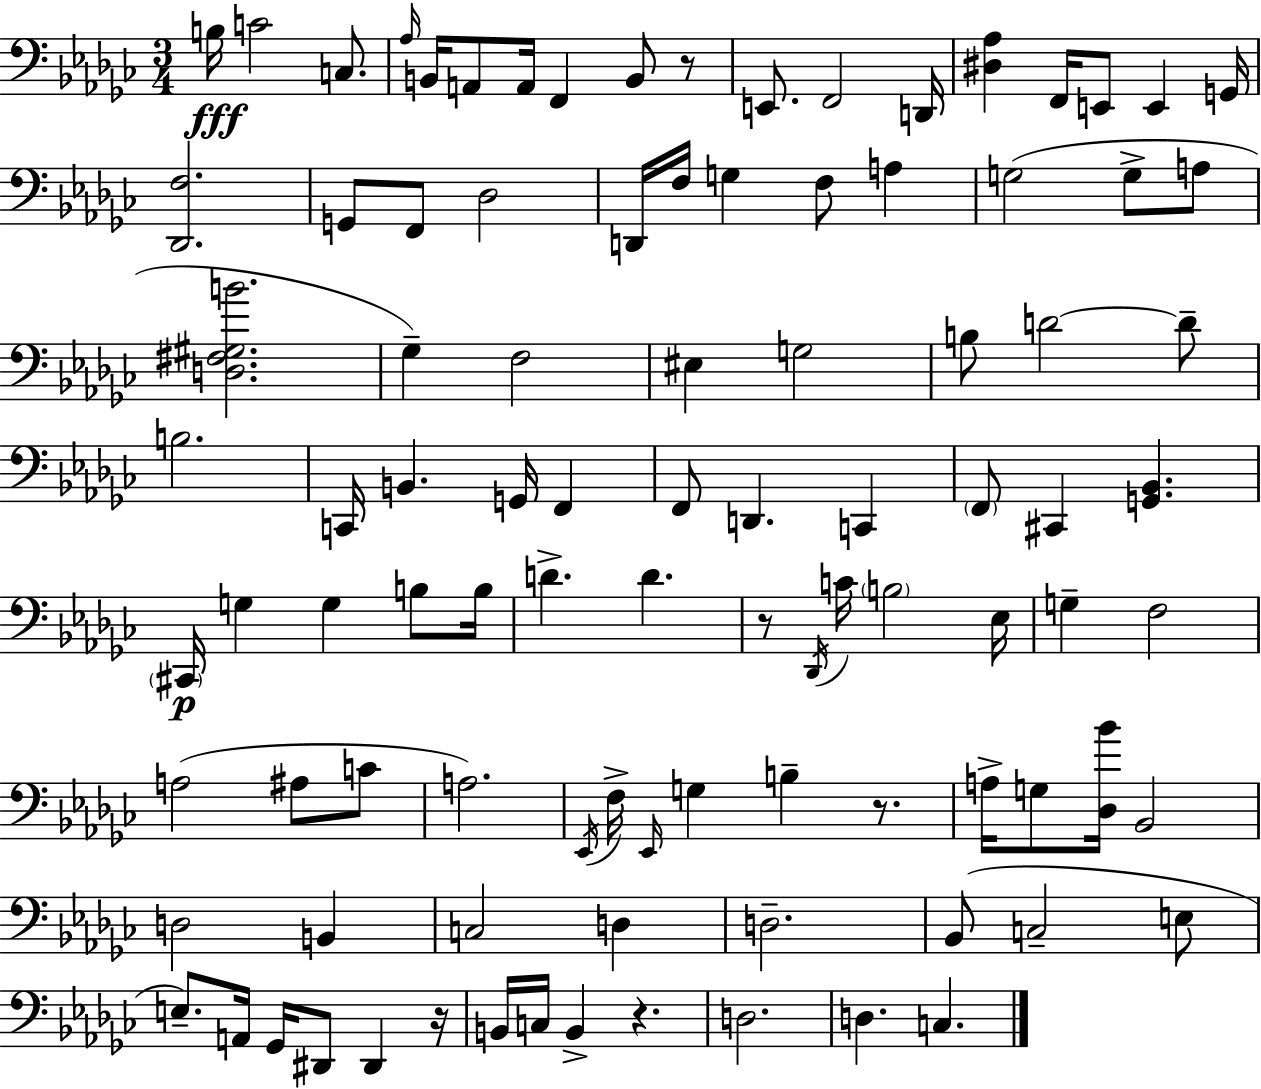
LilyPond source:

{
  \clef bass
  \numericTimeSignature
  \time 3/4
  \key ees \minor
  b16\fff c'2 c8. | \grace { aes16 } b,16 a,8 a,16 f,4 b,8 r8 | e,8. f,2 d,16 | <dis aes>4 f,16 e,8 e,4 g,16 | \break <des, f>2. | g,8 f,8 des2 | d,16 f16 g4 f8 a4 | g2( g8-> a8 | \break <d fis gis b'>2. | ges4--) f2 | eis4 g2 | b8 d'2~ d'8-- | \break b2. | c,16 b,4. g,16 f,4 | f,8 d,4. c,4 | \parenthesize f,8 cis,4 <g, bes,>4. | \break \parenthesize cis,16\p g4 g4 b8 b16 | d'4.-> d'4. | r8 \acciaccatura { des,16 } c'16 \parenthesize b2 ees16 | g4-- f2 | \break a2( ais8 c'8 | a2.) | \acciaccatura { ees,16 } f16-> \grace { ees,16 } g4 b4-- r8. | a16-> g8 <des bes'>16 bes,2 | \break d2 b,4 | c2 d4 | d2.-- | bes,8( c2-- e8 | \break e8.--) a,16 ges,16 dis,8 dis,4 r16 | b,16 c16 b,4-> r4. | d2. | d4. c4. | \break \bar "|."
}